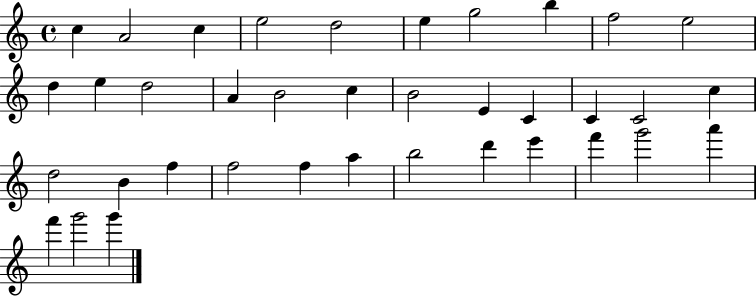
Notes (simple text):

C5/q A4/h C5/q E5/h D5/h E5/q G5/h B5/q F5/h E5/h D5/q E5/q D5/h A4/q B4/h C5/q B4/h E4/q C4/q C4/q C4/h C5/q D5/h B4/q F5/q F5/h F5/q A5/q B5/h D6/q E6/q F6/q G6/h A6/q F6/q G6/h G6/q